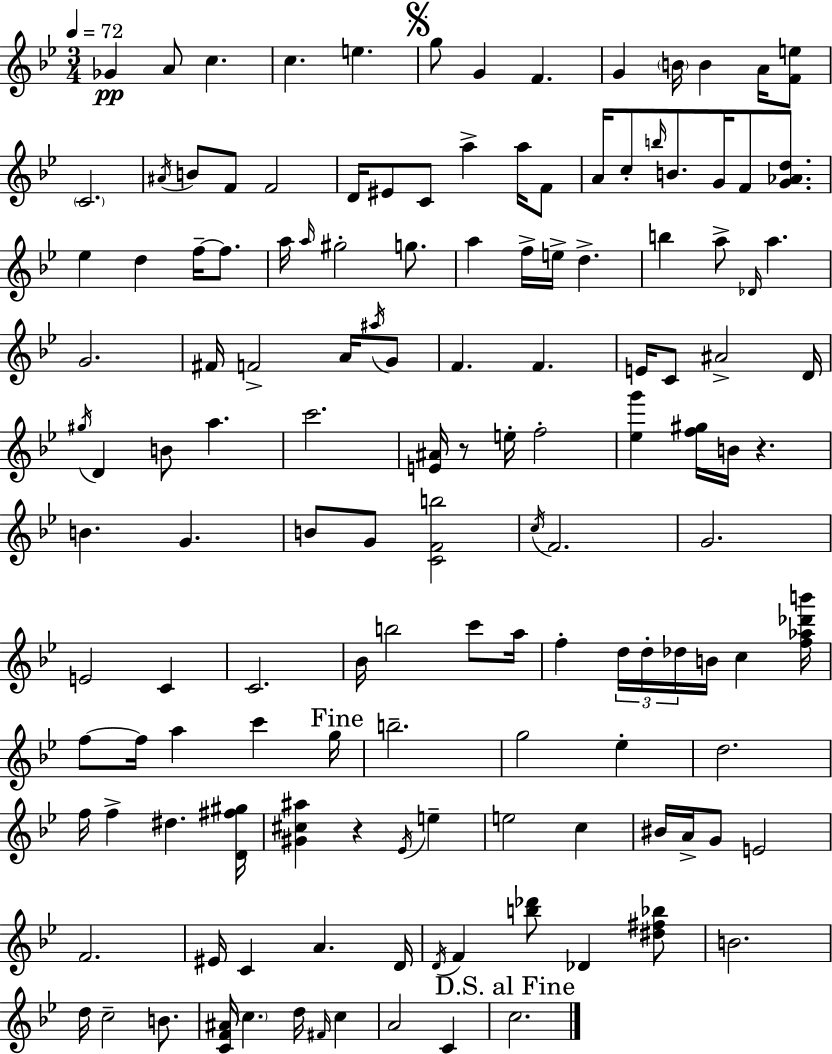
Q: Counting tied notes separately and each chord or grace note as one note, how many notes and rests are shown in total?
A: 139